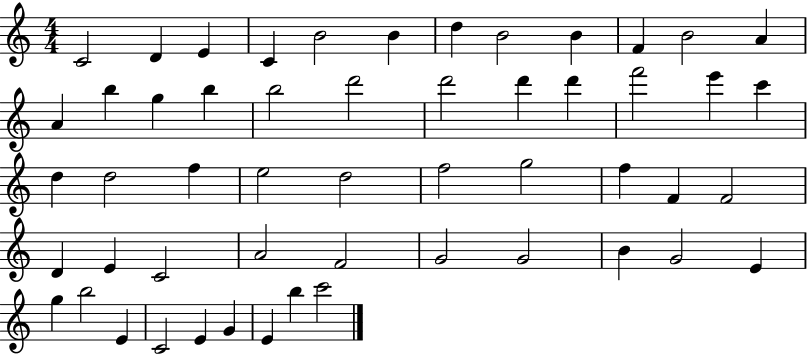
{
  \clef treble
  \numericTimeSignature
  \time 4/4
  \key c \major
  c'2 d'4 e'4 | c'4 b'2 b'4 | d''4 b'2 b'4 | f'4 b'2 a'4 | \break a'4 b''4 g''4 b''4 | b''2 d'''2 | d'''2 d'''4 d'''4 | f'''2 e'''4 c'''4 | \break d''4 d''2 f''4 | e''2 d''2 | f''2 g''2 | f''4 f'4 f'2 | \break d'4 e'4 c'2 | a'2 f'2 | g'2 g'2 | b'4 g'2 e'4 | \break g''4 b''2 e'4 | c'2 e'4 g'4 | e'4 b''4 c'''2 | \bar "|."
}